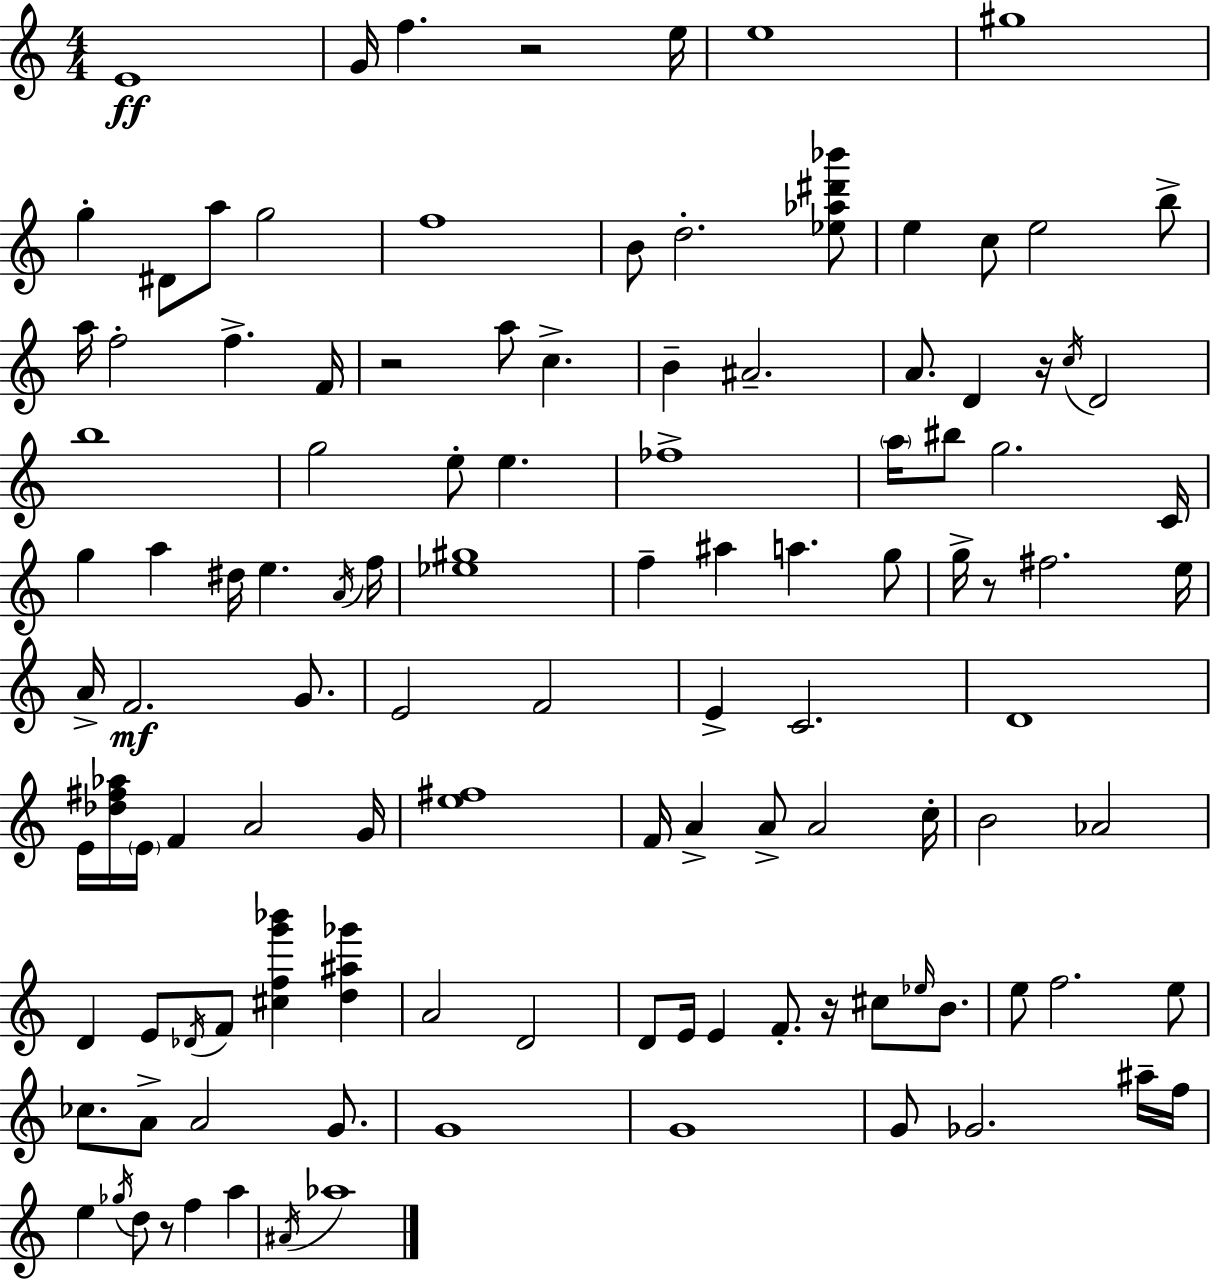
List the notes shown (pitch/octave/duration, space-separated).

E4/w G4/s F5/q. R/h E5/s E5/w G#5/w G5/q D#4/e A5/e G5/h F5/w B4/e D5/h. [Eb5,Ab5,D#6,Bb6]/e E5/q C5/e E5/h B5/e A5/s F5/h F5/q. F4/s R/h A5/e C5/q. B4/q A#4/h. A4/e. D4/q R/s {C5/s} D4/h B5/w G5/h E5/e E5/q. Fb5/w A5/s B#5/e G5/h. C4/s G5/q A5/q D#5/s E5/q. {A4/s} F5/s [Eb5,G#5]/w F5/q A#5/q A5/q. G5/e G5/s R/e F#5/h. E5/s A4/s F4/h. G4/e. E4/h F4/h E4/q C4/h. D4/w E4/s [Db5,F#5,Ab5]/s E4/s F4/q A4/h G4/s [E5,F#5]/w F4/s A4/q A4/e A4/h C5/s B4/h Ab4/h D4/q E4/e {Db4/s} F4/e [C#5,F5,G6,Bb6]/q [D5,A#5,Gb6]/q A4/h D4/h D4/e E4/s E4/q F4/e. R/s C#5/e {Eb5/s} B4/e. E5/e F5/h. E5/e Cb5/e. A4/e A4/h G4/e. G4/w G4/w G4/e Gb4/h. A#5/s F5/s E5/q {Gb5/s} D5/e R/e F5/q A5/q {A#4/s} Ab5/w